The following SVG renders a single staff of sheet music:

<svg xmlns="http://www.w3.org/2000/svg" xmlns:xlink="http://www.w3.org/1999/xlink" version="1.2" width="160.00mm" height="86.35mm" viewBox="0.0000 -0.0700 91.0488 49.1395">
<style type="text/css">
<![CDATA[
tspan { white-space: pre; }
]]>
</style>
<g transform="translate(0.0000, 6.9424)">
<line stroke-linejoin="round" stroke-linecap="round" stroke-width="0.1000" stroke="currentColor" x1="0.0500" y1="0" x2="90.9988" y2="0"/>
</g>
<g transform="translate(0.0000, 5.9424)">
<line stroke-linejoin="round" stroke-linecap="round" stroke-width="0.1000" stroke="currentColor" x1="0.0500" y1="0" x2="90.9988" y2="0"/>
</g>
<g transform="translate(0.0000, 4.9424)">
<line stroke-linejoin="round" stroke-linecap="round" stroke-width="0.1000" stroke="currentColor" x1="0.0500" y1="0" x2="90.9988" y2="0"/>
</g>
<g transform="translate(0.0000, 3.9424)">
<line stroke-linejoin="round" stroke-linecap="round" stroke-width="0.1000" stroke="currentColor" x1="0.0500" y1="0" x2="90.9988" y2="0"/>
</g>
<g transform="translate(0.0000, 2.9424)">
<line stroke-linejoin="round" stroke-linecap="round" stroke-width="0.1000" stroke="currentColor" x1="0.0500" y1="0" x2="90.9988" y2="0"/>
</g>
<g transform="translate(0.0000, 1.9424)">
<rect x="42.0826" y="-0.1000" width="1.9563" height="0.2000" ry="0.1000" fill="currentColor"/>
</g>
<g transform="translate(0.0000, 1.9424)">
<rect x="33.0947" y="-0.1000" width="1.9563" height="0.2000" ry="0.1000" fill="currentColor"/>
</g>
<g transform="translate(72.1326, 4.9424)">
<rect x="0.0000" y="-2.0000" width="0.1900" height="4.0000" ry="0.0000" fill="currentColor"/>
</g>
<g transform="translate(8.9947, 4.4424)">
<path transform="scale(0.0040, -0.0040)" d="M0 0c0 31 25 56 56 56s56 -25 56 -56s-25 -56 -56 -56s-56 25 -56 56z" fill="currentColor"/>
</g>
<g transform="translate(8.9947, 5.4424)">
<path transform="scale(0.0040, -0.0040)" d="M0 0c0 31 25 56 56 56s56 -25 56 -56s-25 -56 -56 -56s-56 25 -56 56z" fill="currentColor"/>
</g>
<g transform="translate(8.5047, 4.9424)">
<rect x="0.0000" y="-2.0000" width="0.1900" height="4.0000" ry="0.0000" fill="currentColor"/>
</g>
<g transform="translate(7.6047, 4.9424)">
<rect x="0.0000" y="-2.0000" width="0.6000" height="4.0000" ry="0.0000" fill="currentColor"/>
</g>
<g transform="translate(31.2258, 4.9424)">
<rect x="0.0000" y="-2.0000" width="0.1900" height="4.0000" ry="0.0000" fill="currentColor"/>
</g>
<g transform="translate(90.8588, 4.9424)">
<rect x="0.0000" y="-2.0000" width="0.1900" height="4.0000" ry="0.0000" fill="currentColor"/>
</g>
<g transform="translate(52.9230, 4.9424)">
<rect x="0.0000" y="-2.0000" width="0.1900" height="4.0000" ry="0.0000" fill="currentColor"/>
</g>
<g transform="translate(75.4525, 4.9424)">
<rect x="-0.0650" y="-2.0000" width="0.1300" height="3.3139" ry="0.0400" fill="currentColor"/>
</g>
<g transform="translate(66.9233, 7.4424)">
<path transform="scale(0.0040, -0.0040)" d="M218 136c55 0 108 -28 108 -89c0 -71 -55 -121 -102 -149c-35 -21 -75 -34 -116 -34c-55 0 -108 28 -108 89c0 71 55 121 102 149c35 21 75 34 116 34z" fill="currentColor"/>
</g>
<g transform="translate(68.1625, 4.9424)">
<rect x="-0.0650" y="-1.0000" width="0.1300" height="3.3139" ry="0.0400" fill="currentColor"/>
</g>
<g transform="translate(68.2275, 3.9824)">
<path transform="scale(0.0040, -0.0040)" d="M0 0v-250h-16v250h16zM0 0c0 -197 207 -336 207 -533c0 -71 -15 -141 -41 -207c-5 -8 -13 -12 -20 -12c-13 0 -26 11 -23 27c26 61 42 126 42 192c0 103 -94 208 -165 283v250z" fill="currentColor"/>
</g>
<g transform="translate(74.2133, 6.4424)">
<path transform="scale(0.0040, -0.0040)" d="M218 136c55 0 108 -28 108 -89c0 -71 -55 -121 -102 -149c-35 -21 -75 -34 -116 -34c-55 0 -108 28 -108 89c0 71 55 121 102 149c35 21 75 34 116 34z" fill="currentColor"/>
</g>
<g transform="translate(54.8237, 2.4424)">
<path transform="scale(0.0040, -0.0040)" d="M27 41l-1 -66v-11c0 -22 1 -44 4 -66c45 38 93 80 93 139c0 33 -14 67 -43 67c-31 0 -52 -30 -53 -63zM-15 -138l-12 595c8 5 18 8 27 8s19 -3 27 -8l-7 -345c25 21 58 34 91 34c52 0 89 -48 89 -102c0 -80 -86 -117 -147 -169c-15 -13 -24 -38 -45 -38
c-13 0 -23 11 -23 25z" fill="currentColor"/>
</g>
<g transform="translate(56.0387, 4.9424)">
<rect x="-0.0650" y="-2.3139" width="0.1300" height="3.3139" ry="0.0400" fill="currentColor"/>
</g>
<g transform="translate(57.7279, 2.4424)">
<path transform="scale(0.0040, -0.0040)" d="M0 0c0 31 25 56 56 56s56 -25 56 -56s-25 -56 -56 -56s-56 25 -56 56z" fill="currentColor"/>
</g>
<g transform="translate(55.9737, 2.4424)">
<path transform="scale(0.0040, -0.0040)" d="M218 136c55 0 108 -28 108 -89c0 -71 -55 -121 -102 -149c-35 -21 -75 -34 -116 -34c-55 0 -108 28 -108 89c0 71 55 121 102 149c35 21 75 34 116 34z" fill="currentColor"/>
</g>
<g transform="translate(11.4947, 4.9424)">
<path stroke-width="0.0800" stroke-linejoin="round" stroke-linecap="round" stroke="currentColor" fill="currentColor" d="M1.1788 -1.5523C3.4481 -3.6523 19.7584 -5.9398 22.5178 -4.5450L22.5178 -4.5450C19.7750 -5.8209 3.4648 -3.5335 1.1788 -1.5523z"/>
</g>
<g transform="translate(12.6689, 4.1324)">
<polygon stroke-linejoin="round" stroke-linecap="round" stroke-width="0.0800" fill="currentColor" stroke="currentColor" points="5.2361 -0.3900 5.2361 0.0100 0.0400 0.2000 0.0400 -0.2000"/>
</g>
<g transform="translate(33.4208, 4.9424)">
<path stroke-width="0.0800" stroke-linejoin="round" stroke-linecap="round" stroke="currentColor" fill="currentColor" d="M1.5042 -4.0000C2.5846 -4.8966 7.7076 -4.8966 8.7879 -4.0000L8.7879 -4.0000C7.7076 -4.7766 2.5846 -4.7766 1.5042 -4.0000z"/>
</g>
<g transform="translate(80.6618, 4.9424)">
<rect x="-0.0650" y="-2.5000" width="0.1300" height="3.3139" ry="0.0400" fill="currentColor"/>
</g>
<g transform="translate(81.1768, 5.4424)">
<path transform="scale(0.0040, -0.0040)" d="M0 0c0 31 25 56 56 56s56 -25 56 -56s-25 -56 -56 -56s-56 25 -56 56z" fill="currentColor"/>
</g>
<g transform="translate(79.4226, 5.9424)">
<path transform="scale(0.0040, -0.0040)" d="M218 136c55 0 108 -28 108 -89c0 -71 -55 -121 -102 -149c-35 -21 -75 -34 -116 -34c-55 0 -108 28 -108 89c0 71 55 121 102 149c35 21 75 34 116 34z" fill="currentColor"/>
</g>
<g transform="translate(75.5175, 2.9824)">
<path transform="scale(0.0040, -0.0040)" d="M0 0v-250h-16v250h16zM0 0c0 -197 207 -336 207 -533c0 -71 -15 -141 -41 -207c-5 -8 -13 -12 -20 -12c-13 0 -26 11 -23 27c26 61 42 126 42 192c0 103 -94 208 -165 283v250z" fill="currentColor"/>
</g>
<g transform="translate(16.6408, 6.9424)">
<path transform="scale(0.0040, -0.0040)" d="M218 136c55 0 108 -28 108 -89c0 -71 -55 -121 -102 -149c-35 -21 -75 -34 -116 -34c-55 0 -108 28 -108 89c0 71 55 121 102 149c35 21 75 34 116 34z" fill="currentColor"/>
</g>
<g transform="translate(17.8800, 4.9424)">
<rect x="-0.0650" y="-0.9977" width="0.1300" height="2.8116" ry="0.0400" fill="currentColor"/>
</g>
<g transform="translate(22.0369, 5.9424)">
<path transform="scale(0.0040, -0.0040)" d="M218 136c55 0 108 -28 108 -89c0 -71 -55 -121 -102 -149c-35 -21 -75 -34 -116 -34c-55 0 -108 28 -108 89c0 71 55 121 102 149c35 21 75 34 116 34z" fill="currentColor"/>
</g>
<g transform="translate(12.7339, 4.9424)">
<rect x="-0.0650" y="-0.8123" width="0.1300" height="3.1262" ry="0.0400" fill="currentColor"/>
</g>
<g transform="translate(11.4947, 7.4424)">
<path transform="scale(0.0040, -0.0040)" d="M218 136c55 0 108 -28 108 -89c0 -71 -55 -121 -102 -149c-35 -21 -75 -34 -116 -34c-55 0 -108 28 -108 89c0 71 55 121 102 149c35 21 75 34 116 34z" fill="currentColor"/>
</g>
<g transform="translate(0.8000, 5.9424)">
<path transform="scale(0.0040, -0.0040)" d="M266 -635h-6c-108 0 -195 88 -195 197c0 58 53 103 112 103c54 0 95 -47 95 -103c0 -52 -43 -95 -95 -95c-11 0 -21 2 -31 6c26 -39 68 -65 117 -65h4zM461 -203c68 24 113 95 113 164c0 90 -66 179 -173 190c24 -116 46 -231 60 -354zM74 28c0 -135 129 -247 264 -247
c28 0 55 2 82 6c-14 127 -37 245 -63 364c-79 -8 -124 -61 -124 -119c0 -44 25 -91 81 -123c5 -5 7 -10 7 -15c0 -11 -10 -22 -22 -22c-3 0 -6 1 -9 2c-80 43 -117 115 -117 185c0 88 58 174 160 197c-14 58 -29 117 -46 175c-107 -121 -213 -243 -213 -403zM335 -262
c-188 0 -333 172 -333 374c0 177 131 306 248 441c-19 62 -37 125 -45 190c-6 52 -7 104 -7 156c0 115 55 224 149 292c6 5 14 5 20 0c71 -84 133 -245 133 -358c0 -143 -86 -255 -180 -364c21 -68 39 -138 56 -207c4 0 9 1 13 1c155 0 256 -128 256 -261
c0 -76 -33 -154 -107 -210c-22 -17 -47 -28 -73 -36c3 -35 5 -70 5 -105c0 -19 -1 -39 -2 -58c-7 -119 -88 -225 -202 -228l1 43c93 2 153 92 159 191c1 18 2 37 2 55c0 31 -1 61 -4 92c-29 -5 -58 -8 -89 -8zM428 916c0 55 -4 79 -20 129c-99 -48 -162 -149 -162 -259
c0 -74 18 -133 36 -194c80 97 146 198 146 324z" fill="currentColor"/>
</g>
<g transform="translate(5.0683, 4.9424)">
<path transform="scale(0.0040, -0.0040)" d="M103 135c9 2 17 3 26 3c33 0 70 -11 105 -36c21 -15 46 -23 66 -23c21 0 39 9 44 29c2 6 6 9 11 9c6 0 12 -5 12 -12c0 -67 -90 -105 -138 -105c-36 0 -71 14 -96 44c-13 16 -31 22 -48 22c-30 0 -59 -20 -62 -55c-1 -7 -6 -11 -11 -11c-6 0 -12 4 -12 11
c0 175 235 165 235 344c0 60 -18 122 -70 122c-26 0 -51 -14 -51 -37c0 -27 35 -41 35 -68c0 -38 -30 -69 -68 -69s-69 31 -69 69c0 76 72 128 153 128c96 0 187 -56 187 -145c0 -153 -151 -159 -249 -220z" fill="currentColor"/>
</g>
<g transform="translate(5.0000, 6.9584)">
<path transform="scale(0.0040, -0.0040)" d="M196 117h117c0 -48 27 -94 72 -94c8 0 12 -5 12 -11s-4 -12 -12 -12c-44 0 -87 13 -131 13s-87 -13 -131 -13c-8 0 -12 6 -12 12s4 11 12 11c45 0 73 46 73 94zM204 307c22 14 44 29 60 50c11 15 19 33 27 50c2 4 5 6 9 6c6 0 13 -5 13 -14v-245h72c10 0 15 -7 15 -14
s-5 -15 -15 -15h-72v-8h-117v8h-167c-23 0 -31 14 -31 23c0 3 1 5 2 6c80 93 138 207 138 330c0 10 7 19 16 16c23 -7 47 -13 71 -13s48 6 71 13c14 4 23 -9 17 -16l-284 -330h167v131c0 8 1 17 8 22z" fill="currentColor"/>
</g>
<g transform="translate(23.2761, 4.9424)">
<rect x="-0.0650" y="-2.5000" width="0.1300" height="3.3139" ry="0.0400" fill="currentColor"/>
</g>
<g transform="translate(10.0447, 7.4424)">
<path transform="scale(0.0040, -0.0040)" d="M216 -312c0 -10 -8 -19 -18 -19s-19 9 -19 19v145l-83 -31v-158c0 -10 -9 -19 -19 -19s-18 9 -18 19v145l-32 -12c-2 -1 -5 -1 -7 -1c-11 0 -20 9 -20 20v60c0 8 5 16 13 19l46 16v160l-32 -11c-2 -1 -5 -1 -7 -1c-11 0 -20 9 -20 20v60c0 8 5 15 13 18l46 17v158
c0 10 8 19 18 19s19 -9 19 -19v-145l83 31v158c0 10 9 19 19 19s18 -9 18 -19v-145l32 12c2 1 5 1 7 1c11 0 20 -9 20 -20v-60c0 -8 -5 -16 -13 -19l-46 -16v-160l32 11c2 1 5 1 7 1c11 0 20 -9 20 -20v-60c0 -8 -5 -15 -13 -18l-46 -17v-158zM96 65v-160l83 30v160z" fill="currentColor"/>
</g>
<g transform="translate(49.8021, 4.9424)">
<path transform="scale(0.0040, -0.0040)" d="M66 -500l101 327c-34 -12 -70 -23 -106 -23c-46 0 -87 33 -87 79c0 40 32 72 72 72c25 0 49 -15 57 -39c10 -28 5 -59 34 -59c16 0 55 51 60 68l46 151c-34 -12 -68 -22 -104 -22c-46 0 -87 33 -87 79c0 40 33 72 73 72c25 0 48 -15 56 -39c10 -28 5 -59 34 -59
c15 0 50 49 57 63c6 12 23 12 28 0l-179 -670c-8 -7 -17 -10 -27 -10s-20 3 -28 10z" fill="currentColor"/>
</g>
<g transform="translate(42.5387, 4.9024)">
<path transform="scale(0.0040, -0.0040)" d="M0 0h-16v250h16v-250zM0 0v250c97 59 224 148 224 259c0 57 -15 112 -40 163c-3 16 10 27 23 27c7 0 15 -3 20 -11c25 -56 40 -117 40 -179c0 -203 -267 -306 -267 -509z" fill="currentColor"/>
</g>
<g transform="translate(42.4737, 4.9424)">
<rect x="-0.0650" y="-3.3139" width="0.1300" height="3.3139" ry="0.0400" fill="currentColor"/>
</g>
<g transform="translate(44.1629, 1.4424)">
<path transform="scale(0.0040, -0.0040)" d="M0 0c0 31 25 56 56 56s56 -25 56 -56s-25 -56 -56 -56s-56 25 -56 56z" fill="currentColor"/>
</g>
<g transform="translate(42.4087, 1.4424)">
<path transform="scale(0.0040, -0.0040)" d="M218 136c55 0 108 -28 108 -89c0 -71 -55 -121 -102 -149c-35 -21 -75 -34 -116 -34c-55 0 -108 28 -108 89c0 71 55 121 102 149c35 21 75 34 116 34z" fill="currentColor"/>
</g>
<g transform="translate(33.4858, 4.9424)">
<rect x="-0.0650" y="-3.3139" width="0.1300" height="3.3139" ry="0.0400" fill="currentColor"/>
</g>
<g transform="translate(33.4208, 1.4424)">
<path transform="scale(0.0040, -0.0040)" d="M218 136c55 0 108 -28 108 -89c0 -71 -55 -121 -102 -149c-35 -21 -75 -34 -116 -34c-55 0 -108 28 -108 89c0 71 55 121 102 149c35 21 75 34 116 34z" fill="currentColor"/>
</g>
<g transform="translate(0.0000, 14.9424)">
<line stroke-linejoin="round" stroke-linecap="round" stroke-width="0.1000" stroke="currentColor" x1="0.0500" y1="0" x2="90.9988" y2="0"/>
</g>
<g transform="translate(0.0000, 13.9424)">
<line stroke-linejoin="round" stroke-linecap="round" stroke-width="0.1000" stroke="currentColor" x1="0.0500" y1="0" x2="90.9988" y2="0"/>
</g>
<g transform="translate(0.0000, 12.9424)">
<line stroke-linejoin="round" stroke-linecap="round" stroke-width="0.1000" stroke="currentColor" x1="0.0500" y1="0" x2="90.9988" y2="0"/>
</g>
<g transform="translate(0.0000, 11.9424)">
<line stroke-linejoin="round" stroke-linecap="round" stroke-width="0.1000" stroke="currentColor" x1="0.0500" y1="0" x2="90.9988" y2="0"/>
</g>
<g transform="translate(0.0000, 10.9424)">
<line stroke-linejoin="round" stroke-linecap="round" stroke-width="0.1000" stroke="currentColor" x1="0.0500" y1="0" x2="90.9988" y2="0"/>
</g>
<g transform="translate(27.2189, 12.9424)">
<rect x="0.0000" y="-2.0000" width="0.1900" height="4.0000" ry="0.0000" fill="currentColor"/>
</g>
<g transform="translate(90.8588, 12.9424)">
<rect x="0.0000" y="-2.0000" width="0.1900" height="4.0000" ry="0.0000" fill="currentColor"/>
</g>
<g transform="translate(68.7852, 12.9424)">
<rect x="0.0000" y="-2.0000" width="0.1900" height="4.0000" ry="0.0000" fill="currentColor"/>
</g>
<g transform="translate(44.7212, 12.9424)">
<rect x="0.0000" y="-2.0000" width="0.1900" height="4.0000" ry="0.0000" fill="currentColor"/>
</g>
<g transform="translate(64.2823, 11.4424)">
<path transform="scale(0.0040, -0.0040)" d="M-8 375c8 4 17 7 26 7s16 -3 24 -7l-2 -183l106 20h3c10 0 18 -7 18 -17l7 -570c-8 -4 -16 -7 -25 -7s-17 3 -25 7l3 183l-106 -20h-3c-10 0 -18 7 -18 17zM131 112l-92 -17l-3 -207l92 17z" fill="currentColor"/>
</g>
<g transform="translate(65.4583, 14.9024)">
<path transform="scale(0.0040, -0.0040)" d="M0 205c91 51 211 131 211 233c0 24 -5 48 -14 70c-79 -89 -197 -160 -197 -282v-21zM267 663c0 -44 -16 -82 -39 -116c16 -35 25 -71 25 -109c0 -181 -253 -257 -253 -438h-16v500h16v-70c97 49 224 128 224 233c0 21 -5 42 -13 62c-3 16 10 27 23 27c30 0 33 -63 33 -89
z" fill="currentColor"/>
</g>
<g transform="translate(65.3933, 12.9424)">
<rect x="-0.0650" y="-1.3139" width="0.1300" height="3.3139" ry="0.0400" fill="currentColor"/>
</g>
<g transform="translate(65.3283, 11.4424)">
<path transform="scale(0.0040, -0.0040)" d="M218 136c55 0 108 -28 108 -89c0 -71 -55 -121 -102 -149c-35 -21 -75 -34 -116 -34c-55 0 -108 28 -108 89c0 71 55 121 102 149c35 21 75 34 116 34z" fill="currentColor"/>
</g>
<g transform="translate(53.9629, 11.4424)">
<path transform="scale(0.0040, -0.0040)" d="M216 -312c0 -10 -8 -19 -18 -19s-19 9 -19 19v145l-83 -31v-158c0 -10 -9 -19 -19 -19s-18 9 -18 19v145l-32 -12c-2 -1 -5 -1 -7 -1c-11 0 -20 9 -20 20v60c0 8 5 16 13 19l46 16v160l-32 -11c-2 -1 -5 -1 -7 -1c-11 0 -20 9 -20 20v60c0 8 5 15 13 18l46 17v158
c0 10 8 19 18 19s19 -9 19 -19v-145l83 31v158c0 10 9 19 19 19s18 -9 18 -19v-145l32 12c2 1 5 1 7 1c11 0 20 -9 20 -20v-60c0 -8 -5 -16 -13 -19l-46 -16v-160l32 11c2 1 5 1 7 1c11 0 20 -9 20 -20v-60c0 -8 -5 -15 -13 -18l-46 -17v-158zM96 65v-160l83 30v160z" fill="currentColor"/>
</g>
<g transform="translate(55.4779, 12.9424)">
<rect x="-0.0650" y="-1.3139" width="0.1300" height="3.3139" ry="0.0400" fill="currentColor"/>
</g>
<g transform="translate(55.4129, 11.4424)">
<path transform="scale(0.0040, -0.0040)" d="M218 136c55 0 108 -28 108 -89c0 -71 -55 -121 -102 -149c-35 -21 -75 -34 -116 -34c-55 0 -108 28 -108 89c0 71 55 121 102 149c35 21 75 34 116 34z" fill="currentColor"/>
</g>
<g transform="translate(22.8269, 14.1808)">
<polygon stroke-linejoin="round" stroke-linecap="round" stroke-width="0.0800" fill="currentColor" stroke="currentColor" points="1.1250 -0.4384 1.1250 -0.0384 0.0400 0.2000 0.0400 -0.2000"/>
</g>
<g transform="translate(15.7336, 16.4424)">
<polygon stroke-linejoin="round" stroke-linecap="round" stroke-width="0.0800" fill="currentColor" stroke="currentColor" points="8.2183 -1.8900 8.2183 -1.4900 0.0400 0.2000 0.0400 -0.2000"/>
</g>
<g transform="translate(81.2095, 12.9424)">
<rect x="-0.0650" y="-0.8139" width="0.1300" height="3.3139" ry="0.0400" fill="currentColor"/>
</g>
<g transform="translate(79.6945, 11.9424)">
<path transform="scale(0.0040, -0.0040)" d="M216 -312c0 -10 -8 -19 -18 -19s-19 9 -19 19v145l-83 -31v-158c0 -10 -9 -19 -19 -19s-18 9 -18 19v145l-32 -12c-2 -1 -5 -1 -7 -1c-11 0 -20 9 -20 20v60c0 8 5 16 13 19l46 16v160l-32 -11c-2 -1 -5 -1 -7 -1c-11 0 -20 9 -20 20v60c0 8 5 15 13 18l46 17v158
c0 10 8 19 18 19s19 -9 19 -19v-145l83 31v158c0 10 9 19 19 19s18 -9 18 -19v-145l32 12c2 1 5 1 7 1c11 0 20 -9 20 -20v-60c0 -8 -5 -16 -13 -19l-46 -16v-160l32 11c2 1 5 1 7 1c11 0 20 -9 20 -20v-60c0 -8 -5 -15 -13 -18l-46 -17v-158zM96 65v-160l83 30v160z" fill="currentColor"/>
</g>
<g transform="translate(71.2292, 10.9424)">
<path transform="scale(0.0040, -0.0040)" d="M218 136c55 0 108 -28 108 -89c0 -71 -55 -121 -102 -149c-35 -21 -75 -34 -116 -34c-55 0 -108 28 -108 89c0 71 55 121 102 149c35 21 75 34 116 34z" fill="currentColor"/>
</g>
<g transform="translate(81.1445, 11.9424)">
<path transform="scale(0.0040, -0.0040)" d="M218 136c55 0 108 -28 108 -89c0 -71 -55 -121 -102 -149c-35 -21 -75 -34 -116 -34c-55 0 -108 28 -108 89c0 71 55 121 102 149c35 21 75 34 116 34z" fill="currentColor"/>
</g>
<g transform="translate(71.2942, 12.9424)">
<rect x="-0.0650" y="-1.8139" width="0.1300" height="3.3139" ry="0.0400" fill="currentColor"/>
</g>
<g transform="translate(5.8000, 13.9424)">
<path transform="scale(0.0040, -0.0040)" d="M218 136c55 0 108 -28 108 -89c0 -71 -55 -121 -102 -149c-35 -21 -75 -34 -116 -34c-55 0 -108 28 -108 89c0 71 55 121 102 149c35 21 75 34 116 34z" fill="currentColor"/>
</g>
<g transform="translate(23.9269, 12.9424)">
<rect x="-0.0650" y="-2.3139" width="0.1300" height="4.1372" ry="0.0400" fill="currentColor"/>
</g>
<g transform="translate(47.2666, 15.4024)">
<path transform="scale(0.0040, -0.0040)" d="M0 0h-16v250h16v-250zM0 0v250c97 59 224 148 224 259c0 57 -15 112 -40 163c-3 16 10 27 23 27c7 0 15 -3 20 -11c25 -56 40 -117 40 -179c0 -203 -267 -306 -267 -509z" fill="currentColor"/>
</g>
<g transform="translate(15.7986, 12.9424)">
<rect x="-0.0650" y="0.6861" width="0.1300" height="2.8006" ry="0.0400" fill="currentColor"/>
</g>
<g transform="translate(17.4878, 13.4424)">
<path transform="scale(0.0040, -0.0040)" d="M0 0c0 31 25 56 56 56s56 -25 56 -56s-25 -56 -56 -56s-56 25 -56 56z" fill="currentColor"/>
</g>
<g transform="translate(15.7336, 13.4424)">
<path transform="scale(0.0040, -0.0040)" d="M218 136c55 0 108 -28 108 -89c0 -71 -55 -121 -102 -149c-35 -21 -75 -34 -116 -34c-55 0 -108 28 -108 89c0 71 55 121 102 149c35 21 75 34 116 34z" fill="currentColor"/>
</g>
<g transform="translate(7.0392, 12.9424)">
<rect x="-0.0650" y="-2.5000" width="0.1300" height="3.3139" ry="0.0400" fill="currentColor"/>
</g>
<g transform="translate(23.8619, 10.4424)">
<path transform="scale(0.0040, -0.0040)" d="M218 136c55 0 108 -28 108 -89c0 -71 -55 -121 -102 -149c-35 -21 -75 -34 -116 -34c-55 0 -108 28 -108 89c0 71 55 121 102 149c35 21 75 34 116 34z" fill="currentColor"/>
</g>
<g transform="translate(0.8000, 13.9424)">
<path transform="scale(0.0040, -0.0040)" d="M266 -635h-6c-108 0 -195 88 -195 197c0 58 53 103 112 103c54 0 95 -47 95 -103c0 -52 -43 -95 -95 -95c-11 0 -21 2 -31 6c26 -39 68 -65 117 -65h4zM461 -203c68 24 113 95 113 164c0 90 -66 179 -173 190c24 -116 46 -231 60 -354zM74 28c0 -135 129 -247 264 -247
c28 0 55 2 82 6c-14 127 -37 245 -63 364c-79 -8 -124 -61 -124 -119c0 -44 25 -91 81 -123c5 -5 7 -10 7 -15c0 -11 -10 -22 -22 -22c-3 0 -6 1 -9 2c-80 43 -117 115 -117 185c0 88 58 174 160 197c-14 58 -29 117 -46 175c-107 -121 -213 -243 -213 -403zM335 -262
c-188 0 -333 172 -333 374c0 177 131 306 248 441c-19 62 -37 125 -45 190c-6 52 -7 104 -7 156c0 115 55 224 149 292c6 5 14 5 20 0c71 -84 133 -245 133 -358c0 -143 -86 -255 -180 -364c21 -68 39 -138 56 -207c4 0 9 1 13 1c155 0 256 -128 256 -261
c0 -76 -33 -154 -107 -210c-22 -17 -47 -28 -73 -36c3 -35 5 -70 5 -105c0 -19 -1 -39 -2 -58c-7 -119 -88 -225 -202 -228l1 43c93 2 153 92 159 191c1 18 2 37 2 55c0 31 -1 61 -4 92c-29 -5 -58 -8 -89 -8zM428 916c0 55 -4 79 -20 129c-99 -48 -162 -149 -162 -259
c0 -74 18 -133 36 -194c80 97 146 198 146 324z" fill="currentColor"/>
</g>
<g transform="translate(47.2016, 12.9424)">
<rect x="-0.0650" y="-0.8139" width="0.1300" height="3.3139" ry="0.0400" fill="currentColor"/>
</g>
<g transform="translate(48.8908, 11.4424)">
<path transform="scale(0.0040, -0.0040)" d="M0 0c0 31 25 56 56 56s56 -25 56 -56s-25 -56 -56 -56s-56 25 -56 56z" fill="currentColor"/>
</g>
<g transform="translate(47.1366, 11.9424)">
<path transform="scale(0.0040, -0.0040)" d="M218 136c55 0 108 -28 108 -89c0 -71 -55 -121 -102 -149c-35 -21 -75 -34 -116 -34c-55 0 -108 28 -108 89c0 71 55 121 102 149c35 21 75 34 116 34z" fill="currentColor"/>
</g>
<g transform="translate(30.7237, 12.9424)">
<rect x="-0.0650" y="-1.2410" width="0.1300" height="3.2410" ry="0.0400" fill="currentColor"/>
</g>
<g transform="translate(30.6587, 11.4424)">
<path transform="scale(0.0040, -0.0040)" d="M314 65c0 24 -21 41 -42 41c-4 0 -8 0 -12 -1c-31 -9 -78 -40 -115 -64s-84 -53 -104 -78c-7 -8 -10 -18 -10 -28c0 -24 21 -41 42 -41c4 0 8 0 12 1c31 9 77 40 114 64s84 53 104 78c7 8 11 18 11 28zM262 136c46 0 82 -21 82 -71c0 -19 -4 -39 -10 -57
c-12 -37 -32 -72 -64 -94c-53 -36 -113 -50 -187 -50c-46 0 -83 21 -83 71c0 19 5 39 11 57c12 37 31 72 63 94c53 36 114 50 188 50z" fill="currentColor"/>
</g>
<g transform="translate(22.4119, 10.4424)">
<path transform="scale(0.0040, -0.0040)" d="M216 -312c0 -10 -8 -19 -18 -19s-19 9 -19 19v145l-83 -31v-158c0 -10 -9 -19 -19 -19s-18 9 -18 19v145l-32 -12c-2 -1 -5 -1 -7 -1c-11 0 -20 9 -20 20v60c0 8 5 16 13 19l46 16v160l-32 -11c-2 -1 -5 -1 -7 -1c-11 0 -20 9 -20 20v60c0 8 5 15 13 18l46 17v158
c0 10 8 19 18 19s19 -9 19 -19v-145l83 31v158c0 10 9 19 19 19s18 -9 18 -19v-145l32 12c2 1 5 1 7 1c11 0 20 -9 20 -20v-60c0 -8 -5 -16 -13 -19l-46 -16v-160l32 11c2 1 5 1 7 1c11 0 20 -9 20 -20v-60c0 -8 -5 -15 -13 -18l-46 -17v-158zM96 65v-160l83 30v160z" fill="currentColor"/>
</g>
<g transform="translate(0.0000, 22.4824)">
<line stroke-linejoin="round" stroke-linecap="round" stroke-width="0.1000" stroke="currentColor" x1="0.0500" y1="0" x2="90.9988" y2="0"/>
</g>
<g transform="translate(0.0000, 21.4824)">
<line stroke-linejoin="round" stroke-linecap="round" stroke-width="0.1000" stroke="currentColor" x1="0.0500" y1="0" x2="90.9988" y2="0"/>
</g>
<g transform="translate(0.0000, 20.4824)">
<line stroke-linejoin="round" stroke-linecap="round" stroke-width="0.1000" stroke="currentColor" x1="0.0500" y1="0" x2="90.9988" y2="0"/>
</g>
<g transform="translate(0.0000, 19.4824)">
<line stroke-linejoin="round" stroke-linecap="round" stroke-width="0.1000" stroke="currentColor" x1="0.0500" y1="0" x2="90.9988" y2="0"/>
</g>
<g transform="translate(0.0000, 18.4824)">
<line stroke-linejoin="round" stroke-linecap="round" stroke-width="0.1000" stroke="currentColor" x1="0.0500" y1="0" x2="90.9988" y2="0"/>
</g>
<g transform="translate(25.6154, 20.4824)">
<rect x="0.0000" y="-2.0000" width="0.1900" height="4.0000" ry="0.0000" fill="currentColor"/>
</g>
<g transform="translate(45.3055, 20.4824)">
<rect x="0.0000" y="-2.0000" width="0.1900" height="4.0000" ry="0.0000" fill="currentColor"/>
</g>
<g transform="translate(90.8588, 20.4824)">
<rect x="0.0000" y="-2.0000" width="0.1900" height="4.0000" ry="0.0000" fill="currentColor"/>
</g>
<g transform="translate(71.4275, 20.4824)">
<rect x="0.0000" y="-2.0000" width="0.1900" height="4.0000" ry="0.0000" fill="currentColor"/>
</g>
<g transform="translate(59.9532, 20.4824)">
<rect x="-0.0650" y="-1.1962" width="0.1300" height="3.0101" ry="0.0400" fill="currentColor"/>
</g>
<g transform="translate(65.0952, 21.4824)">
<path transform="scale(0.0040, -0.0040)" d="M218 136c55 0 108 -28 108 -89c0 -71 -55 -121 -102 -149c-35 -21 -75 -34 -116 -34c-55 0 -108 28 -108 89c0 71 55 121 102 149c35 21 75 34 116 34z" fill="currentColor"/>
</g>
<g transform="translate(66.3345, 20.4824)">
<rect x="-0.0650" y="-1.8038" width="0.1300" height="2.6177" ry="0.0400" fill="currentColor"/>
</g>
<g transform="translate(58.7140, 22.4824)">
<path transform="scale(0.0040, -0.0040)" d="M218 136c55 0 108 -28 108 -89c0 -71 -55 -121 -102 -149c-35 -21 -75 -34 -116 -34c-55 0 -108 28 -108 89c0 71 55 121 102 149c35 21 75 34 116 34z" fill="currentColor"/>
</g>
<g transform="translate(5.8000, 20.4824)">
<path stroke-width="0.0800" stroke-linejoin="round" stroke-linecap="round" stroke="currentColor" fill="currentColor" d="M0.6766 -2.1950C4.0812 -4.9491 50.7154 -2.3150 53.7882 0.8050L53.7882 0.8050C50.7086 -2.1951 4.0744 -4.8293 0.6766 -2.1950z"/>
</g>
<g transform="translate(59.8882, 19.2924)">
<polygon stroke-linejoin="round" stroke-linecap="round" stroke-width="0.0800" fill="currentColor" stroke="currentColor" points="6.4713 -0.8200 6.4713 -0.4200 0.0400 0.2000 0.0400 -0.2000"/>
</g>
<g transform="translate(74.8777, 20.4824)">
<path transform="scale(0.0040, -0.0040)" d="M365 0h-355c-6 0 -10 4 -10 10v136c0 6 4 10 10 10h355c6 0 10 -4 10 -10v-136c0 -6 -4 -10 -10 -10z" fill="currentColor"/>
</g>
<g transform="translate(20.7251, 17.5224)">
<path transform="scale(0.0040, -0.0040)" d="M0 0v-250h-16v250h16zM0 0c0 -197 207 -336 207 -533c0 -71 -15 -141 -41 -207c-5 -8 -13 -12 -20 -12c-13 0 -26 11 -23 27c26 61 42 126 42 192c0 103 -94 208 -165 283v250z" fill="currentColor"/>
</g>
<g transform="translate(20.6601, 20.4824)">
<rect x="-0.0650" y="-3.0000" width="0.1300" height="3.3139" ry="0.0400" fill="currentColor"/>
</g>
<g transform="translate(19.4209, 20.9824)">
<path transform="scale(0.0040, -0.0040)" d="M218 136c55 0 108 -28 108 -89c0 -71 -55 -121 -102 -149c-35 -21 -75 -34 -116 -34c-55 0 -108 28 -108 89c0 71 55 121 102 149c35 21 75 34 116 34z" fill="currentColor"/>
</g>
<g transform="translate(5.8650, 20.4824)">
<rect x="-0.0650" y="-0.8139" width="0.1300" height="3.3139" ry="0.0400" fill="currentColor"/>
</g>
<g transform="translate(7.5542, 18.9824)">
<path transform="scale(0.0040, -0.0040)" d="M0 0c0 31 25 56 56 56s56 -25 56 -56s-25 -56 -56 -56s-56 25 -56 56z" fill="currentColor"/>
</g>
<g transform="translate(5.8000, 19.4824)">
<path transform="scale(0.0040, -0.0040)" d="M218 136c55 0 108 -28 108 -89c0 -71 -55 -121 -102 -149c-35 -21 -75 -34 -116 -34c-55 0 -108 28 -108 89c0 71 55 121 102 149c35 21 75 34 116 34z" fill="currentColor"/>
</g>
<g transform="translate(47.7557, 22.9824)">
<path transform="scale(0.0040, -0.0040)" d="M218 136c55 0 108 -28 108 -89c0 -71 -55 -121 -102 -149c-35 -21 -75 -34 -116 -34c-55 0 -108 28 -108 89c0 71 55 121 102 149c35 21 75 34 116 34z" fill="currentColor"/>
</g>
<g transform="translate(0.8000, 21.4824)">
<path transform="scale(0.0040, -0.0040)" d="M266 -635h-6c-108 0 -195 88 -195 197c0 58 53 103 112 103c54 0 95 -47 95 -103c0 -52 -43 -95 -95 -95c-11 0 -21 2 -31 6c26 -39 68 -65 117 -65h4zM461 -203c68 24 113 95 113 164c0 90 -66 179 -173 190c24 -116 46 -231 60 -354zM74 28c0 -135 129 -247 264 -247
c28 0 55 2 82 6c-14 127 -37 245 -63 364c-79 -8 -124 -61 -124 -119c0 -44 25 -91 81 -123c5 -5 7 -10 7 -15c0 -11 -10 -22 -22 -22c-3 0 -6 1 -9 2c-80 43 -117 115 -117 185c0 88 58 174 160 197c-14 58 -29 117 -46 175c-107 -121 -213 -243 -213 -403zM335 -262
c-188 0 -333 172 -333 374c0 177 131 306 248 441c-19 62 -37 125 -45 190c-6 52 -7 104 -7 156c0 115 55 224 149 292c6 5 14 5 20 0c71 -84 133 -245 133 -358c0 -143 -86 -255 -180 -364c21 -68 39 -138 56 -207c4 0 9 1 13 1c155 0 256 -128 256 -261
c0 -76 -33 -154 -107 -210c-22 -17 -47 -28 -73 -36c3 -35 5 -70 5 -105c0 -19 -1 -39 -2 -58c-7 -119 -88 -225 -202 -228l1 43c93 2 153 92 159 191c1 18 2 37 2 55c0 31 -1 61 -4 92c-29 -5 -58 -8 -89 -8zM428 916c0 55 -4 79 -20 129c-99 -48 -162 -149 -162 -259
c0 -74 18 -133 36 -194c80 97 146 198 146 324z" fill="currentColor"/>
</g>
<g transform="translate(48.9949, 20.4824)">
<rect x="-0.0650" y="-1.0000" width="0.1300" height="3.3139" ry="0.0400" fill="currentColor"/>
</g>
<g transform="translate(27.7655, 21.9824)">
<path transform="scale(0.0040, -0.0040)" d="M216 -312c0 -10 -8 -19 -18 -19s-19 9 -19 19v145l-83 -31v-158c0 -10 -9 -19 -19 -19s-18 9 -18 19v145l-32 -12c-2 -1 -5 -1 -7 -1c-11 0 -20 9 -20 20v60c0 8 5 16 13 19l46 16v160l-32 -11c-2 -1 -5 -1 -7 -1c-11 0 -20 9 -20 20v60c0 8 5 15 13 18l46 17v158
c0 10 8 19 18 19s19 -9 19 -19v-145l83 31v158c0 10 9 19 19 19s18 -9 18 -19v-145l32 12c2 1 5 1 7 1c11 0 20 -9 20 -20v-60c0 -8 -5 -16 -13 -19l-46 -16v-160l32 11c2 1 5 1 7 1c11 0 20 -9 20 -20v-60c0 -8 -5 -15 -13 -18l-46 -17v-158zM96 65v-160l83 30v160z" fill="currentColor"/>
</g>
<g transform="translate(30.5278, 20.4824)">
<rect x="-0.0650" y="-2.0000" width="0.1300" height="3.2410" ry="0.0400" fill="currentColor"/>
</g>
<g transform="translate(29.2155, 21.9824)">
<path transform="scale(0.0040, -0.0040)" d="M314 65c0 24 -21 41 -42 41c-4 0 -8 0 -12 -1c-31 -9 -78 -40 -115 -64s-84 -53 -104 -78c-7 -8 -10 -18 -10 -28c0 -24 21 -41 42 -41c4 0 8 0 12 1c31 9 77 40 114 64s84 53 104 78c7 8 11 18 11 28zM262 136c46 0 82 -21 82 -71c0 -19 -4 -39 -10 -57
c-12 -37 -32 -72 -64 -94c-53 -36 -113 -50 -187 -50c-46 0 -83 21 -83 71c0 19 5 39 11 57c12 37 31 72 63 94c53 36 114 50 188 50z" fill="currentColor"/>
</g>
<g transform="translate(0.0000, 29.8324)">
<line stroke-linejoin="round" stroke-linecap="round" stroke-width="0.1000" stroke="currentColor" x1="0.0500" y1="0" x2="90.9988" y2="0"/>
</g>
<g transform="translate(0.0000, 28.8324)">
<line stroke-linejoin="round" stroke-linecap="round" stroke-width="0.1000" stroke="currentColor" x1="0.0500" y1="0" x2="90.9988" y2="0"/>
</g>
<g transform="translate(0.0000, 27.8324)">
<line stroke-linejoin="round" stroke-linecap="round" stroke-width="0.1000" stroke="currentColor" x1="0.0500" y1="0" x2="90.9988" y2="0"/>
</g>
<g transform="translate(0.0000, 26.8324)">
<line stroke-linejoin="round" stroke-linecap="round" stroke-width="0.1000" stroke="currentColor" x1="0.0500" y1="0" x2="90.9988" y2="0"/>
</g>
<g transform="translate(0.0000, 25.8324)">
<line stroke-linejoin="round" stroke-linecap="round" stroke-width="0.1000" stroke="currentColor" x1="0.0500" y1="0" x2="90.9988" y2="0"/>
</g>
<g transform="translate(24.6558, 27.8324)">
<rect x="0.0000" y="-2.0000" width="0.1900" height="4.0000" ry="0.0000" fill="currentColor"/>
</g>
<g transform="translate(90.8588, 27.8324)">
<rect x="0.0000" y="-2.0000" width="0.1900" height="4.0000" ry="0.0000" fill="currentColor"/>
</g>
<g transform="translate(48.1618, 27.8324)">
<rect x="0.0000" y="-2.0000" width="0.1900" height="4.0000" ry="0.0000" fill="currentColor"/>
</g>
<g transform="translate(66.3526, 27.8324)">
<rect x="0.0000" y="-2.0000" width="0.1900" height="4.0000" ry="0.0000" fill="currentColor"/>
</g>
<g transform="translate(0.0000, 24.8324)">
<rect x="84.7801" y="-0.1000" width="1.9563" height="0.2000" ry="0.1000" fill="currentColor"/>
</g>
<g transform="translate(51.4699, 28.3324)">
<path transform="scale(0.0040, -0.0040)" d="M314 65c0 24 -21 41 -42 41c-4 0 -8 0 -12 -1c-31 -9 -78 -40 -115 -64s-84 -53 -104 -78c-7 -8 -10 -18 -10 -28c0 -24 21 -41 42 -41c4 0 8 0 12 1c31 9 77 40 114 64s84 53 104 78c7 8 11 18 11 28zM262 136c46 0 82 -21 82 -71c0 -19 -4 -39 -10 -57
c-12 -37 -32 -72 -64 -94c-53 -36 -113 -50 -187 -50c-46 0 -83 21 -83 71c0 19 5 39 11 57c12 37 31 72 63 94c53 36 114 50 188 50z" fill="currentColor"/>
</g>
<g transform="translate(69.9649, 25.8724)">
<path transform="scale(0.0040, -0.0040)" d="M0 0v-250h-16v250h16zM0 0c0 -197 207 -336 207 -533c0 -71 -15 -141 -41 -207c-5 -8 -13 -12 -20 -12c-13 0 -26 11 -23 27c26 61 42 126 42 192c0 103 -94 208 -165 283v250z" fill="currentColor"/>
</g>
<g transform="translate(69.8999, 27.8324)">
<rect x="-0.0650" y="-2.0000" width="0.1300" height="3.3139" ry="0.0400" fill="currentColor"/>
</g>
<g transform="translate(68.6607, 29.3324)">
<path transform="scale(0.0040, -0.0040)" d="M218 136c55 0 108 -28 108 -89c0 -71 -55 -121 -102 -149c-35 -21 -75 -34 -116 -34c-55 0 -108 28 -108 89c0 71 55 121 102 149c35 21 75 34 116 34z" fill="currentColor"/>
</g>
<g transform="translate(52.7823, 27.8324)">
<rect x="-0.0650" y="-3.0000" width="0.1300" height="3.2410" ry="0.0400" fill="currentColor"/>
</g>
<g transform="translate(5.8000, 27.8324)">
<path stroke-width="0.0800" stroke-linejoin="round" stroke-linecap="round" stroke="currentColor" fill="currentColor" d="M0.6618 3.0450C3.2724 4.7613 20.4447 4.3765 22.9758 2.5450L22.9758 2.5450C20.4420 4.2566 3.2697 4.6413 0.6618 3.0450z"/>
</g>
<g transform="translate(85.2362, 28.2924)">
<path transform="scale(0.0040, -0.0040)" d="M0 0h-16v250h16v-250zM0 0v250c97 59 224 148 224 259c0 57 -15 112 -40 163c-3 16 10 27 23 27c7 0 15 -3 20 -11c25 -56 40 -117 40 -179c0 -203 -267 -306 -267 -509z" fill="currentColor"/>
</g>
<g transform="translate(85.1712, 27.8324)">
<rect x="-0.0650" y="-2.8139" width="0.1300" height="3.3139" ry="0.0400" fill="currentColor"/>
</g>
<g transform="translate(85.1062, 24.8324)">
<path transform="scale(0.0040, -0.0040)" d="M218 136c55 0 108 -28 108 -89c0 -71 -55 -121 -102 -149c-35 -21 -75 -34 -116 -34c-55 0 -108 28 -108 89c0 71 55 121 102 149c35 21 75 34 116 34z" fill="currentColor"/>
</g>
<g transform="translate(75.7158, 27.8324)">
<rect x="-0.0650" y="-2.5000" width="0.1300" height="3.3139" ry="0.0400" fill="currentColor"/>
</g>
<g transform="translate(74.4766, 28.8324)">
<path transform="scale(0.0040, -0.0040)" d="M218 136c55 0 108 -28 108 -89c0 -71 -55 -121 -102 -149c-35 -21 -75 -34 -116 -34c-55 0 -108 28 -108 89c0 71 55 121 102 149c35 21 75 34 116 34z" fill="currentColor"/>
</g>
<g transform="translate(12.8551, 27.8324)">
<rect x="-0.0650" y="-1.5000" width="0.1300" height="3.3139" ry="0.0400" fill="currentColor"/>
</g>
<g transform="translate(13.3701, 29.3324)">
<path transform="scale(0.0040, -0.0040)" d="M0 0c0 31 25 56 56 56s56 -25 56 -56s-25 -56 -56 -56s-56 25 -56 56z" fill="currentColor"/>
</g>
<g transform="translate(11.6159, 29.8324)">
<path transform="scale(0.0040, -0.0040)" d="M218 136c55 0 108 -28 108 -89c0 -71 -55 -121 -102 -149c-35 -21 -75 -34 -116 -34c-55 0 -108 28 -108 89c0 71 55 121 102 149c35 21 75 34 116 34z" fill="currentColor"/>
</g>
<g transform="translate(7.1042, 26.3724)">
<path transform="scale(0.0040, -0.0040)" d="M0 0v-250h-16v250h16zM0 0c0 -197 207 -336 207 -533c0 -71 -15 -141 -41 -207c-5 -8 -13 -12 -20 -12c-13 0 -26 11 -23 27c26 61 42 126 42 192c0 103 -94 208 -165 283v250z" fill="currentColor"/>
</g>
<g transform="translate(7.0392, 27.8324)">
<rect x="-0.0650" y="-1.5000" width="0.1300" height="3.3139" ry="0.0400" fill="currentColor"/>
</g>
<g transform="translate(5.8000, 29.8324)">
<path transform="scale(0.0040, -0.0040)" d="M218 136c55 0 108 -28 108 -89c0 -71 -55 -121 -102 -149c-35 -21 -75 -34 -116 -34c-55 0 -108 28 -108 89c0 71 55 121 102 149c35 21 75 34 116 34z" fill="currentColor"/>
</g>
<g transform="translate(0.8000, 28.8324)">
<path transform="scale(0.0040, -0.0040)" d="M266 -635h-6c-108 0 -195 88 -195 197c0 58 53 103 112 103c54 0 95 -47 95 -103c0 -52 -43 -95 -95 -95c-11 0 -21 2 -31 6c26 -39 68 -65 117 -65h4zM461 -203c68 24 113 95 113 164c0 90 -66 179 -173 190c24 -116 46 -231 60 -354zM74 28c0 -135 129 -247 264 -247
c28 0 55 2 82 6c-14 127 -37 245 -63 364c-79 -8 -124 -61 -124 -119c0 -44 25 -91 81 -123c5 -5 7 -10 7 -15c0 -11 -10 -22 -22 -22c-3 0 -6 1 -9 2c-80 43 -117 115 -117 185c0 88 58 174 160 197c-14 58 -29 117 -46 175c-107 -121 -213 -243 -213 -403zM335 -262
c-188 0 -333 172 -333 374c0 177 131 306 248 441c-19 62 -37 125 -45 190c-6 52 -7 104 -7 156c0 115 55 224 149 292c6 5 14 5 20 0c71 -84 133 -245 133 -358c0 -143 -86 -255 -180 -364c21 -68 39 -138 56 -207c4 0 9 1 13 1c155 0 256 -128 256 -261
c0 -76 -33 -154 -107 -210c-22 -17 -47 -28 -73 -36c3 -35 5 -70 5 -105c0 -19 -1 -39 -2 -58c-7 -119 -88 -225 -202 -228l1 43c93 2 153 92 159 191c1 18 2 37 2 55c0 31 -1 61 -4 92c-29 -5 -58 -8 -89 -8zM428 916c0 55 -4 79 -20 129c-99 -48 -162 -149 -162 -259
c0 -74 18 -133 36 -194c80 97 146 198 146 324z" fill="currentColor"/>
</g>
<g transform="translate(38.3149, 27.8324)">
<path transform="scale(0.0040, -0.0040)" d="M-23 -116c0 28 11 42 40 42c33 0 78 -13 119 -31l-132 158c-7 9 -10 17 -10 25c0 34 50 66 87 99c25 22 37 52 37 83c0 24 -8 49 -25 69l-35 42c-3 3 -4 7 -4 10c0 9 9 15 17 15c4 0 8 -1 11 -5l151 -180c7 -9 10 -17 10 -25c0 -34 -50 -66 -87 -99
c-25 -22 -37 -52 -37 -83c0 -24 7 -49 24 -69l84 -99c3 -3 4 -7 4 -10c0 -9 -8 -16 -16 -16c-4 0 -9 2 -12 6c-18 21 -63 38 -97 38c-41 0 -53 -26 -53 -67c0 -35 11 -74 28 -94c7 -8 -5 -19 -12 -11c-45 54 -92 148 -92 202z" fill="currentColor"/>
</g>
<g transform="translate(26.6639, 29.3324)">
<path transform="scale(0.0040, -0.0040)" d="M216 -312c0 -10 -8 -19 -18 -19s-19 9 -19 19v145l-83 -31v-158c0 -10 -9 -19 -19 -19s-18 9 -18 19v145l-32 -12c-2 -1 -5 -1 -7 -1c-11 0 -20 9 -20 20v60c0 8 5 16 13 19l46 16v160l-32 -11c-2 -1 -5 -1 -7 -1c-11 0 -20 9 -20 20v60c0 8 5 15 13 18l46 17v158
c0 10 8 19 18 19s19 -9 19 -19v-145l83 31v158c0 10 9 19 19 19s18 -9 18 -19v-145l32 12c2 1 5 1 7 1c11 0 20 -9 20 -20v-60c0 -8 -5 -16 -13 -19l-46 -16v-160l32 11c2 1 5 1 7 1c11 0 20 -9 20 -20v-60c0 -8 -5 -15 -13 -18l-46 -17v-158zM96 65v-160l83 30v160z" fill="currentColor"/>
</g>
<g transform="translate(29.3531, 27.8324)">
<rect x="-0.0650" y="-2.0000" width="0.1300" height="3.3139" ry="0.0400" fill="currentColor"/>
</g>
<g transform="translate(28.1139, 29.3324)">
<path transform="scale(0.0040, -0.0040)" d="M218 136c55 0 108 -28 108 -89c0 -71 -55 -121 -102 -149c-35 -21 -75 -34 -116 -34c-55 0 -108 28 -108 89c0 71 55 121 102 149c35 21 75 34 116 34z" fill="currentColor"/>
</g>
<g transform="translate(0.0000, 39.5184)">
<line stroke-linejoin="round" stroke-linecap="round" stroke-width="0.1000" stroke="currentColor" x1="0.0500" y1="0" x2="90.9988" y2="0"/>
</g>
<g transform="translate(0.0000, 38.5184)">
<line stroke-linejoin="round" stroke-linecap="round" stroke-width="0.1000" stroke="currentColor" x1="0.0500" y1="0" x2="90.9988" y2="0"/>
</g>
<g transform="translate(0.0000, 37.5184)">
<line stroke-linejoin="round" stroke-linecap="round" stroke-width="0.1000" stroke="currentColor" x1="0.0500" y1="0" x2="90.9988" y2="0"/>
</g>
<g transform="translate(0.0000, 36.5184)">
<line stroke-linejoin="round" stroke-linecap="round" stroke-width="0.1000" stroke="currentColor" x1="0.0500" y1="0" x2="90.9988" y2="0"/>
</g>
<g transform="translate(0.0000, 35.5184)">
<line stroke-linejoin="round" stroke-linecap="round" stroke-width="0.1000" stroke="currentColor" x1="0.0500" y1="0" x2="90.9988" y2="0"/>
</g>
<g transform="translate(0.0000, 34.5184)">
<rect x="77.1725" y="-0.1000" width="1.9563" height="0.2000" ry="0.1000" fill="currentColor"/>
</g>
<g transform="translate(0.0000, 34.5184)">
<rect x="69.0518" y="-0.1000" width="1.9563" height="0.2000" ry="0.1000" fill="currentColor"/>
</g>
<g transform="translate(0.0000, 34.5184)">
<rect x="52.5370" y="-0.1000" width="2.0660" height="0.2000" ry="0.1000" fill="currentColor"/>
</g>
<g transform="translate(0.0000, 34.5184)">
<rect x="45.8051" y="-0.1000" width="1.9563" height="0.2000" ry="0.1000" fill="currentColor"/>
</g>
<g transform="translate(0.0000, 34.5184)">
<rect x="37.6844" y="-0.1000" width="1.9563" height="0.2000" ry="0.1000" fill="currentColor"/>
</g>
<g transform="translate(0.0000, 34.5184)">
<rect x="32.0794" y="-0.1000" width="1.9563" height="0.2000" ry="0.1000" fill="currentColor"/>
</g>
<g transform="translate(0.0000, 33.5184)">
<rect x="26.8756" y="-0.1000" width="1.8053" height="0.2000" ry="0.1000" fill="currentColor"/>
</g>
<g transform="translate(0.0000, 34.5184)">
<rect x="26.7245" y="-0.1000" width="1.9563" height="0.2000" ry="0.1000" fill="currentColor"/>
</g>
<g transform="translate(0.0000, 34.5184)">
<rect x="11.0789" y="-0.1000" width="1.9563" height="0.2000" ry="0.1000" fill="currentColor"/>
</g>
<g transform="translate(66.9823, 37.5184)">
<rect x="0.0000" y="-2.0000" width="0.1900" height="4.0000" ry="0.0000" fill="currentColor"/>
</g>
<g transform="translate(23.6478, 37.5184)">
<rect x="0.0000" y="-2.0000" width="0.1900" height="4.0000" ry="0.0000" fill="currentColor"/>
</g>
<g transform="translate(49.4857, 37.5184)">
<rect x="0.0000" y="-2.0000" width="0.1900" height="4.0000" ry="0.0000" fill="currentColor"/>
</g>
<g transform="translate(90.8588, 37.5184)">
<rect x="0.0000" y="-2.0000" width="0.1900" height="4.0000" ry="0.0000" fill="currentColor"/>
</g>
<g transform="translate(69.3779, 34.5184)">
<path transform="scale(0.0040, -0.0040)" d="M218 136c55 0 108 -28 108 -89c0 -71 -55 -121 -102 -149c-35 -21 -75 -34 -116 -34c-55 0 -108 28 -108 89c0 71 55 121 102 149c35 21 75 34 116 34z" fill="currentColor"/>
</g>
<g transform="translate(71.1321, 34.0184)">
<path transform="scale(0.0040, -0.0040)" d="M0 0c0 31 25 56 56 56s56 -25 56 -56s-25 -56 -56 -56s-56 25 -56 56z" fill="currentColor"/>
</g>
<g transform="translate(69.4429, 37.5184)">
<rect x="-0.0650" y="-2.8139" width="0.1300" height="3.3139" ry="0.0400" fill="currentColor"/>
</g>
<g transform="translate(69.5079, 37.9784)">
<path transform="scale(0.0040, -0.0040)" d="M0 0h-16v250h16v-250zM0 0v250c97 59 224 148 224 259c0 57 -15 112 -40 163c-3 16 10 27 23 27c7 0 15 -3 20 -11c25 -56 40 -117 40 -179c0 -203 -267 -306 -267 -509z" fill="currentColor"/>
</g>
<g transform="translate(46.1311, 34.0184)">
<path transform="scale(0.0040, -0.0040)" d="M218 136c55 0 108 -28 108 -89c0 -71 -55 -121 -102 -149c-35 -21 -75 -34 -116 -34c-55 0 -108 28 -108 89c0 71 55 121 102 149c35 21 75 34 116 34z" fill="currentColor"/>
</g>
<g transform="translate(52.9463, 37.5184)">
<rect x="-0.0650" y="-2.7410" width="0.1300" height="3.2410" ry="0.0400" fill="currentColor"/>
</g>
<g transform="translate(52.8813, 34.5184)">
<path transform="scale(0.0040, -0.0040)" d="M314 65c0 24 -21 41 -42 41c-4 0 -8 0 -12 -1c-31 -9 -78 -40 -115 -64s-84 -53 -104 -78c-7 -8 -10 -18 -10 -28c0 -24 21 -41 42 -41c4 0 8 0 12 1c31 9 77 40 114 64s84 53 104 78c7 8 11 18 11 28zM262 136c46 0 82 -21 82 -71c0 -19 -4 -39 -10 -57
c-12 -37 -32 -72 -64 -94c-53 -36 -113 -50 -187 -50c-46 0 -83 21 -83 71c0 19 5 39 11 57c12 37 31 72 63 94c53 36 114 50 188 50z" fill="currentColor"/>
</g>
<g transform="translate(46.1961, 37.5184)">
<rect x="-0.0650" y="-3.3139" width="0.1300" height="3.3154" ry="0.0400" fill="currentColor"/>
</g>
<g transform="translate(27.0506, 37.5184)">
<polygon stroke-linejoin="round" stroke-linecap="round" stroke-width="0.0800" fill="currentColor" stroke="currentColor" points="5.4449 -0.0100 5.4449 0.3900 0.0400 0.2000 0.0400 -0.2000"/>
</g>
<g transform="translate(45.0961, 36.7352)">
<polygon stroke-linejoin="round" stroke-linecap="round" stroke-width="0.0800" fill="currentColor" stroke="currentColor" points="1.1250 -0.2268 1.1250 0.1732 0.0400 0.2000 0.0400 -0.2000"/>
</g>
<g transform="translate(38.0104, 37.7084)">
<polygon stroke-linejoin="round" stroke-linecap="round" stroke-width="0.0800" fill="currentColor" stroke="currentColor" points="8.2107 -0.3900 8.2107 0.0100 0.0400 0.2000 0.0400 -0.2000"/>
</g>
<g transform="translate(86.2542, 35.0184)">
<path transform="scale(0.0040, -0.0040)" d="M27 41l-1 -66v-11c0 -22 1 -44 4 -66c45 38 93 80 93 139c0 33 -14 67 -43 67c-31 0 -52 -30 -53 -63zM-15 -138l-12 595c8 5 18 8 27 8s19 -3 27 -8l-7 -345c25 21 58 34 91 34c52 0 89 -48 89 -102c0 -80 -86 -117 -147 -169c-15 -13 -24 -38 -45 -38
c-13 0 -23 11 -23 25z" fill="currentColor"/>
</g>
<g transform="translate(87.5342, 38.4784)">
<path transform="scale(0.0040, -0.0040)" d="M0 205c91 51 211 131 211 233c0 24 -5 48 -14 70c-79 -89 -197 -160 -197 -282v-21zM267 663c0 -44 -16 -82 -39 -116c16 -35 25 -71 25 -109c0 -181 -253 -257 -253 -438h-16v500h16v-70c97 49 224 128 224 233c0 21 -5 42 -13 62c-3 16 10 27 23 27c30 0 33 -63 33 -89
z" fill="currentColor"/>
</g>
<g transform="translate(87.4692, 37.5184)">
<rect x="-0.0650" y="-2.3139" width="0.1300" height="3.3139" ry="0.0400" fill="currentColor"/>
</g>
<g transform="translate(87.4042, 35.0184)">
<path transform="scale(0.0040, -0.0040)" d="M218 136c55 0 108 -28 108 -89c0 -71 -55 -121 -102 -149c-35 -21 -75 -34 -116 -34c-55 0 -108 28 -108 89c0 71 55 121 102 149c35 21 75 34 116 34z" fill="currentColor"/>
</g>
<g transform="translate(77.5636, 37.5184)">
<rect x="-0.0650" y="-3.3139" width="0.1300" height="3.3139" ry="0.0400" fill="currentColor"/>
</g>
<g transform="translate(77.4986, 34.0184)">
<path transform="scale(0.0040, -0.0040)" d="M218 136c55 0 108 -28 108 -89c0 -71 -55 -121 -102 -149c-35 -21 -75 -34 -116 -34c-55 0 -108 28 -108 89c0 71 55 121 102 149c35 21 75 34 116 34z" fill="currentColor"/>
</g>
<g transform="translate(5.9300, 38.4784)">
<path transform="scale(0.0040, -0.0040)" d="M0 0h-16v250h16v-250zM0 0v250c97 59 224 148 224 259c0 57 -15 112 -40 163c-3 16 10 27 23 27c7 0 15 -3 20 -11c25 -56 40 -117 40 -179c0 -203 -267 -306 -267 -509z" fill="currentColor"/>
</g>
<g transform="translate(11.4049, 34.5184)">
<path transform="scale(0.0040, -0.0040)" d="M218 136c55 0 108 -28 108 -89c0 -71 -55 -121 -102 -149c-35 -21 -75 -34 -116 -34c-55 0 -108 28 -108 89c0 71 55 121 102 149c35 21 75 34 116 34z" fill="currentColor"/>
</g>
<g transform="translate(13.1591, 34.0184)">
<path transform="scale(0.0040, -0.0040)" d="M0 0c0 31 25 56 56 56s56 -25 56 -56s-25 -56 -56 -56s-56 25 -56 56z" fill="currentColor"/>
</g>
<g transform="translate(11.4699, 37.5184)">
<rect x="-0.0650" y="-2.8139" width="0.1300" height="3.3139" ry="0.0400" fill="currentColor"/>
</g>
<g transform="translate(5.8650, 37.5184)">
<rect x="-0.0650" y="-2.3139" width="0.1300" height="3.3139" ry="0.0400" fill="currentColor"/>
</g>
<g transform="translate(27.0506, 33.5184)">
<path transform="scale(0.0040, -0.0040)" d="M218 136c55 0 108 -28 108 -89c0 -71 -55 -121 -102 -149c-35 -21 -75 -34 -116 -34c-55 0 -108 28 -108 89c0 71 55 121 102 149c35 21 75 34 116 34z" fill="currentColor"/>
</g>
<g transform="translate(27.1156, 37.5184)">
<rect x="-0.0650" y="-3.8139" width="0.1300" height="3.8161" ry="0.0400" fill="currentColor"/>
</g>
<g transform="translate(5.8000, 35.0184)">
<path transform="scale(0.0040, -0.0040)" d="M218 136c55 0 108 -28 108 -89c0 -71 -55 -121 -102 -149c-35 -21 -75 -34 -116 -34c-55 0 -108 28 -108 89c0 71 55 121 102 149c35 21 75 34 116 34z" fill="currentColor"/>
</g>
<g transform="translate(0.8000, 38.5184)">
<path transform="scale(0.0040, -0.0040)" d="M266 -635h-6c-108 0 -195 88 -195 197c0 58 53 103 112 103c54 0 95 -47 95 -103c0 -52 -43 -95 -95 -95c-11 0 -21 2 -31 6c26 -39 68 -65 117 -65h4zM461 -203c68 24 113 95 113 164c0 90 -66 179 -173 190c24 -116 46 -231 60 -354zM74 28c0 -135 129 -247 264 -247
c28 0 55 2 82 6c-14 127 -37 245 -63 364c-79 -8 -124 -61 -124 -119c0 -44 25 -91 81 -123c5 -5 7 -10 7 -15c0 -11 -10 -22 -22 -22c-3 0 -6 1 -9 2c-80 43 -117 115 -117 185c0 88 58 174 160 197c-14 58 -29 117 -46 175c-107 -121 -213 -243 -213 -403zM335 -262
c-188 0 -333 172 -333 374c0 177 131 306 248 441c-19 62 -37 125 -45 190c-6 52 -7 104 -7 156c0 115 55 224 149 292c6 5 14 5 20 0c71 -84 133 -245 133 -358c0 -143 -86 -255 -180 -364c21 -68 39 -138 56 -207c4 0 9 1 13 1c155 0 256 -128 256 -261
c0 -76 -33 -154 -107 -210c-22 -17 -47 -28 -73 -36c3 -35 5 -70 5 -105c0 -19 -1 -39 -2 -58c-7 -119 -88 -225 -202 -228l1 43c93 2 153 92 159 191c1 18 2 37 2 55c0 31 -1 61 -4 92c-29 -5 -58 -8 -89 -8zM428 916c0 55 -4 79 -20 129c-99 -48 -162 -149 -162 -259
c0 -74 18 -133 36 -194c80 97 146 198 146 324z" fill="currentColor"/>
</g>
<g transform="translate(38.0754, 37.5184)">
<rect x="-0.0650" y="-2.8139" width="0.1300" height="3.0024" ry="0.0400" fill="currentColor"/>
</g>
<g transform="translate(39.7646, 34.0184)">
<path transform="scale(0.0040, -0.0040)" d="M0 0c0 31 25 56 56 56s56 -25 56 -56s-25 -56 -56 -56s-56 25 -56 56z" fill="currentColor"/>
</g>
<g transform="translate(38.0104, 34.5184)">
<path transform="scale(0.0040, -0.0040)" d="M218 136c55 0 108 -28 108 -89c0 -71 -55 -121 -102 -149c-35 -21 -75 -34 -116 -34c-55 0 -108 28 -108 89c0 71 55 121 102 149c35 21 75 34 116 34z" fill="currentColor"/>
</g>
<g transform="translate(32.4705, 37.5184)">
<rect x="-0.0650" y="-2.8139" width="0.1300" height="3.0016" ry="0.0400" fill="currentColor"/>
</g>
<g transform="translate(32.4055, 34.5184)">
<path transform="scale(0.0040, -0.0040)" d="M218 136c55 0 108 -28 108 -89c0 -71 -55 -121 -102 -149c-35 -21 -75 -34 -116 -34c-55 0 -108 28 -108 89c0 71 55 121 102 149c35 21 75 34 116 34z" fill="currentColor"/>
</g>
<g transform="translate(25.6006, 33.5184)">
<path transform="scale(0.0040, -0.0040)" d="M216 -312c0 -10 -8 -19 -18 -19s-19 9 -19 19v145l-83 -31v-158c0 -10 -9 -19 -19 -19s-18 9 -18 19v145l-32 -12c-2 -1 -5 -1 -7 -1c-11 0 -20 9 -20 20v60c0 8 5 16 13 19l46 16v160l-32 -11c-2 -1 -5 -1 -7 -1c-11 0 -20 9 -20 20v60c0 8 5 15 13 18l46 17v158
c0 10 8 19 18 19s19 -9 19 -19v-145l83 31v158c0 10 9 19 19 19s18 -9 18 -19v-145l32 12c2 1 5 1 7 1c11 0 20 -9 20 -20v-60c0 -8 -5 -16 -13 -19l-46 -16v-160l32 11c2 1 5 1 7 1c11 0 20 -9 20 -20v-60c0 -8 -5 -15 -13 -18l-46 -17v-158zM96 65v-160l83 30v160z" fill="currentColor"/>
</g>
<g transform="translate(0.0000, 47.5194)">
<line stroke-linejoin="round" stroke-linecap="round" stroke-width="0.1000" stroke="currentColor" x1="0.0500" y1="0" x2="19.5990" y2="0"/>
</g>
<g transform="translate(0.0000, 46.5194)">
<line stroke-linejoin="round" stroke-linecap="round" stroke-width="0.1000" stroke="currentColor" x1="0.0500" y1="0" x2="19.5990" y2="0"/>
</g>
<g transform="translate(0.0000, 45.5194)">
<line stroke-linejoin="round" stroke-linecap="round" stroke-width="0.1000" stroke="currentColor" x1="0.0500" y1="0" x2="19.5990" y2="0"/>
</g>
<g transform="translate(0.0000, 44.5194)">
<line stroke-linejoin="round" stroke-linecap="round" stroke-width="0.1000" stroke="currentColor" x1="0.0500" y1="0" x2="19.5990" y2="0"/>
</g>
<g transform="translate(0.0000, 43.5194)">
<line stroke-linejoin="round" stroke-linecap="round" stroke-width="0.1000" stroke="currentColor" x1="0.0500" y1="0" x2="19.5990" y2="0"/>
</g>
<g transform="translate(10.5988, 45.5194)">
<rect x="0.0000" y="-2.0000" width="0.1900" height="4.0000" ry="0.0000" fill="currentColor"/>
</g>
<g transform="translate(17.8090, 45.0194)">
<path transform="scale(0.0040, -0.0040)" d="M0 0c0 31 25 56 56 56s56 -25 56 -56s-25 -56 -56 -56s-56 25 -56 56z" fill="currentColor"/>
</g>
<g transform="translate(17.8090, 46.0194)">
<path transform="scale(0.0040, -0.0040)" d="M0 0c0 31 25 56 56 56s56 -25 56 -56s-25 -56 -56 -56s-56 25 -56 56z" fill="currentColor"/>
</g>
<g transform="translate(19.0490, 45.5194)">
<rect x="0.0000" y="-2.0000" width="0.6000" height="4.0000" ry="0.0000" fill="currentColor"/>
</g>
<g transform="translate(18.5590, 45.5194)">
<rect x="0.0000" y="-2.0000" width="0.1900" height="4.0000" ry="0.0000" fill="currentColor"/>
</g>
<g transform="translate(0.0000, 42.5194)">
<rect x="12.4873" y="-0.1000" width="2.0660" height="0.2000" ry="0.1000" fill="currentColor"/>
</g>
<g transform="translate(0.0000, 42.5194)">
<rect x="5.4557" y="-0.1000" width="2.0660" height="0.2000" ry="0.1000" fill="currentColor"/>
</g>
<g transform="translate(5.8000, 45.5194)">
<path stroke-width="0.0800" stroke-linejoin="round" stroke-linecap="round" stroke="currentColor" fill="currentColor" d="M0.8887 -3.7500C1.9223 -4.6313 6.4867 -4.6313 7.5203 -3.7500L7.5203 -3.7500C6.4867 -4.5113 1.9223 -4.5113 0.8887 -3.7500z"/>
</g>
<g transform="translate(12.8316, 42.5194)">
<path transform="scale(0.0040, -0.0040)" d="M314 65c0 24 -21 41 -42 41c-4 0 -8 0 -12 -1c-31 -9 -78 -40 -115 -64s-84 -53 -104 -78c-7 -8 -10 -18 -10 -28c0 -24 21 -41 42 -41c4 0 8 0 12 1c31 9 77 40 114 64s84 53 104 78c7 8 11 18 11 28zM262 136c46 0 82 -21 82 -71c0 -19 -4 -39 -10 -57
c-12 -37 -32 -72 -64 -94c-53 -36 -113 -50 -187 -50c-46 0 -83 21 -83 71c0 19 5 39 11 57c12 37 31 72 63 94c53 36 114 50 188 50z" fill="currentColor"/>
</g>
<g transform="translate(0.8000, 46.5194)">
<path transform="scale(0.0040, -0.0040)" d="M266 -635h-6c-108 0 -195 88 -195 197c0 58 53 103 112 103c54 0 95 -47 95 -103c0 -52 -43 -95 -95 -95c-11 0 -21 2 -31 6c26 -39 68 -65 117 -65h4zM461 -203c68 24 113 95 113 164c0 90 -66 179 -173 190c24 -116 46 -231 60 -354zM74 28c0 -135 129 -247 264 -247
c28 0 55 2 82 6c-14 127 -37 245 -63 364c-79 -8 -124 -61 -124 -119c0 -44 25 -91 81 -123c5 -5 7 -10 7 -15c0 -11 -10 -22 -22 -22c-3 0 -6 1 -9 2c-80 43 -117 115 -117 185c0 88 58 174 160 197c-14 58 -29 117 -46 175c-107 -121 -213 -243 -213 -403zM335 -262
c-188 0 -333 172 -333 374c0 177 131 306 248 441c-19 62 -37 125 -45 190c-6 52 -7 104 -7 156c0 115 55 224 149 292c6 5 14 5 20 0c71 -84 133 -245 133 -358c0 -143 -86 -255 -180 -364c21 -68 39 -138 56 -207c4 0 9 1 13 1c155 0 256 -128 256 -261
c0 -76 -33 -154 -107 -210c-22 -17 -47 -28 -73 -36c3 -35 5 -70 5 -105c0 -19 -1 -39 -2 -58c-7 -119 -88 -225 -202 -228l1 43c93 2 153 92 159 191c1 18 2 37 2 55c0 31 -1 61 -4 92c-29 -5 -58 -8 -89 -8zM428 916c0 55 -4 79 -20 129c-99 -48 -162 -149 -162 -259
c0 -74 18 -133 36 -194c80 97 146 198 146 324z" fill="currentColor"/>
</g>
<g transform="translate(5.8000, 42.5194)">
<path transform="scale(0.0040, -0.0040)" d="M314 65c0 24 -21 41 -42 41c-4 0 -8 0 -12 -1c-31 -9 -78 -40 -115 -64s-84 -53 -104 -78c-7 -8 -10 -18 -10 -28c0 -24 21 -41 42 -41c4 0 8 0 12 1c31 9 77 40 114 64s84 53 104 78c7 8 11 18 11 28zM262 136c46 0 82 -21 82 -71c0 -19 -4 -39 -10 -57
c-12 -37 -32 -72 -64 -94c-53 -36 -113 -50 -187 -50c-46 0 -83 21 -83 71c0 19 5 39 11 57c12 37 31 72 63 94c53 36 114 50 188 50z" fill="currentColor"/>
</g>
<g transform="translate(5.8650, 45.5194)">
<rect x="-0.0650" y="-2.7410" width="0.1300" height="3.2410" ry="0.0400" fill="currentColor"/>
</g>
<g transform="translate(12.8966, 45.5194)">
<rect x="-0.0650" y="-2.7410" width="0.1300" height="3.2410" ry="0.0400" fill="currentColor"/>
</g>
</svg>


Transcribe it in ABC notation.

X:1
T:
M:2/4
L:1/8
K:C
|: (^D E G2 | b2-) b3/2 z/2 | _g3 D | F G3 |
G2 A3/2 ^g/2 | e4 | d3/2 ^e2 =e/2 | f2 ^d2 |
(d3 A | ^F4 | D2 E) G | z4 |
(E E3 | ^F2) z2 | A4 | F G2 a |
g a3 | ^c' a a3/2 b/2 | a4 | a3/2 b2 _g/2 |
a4- | a4 :|